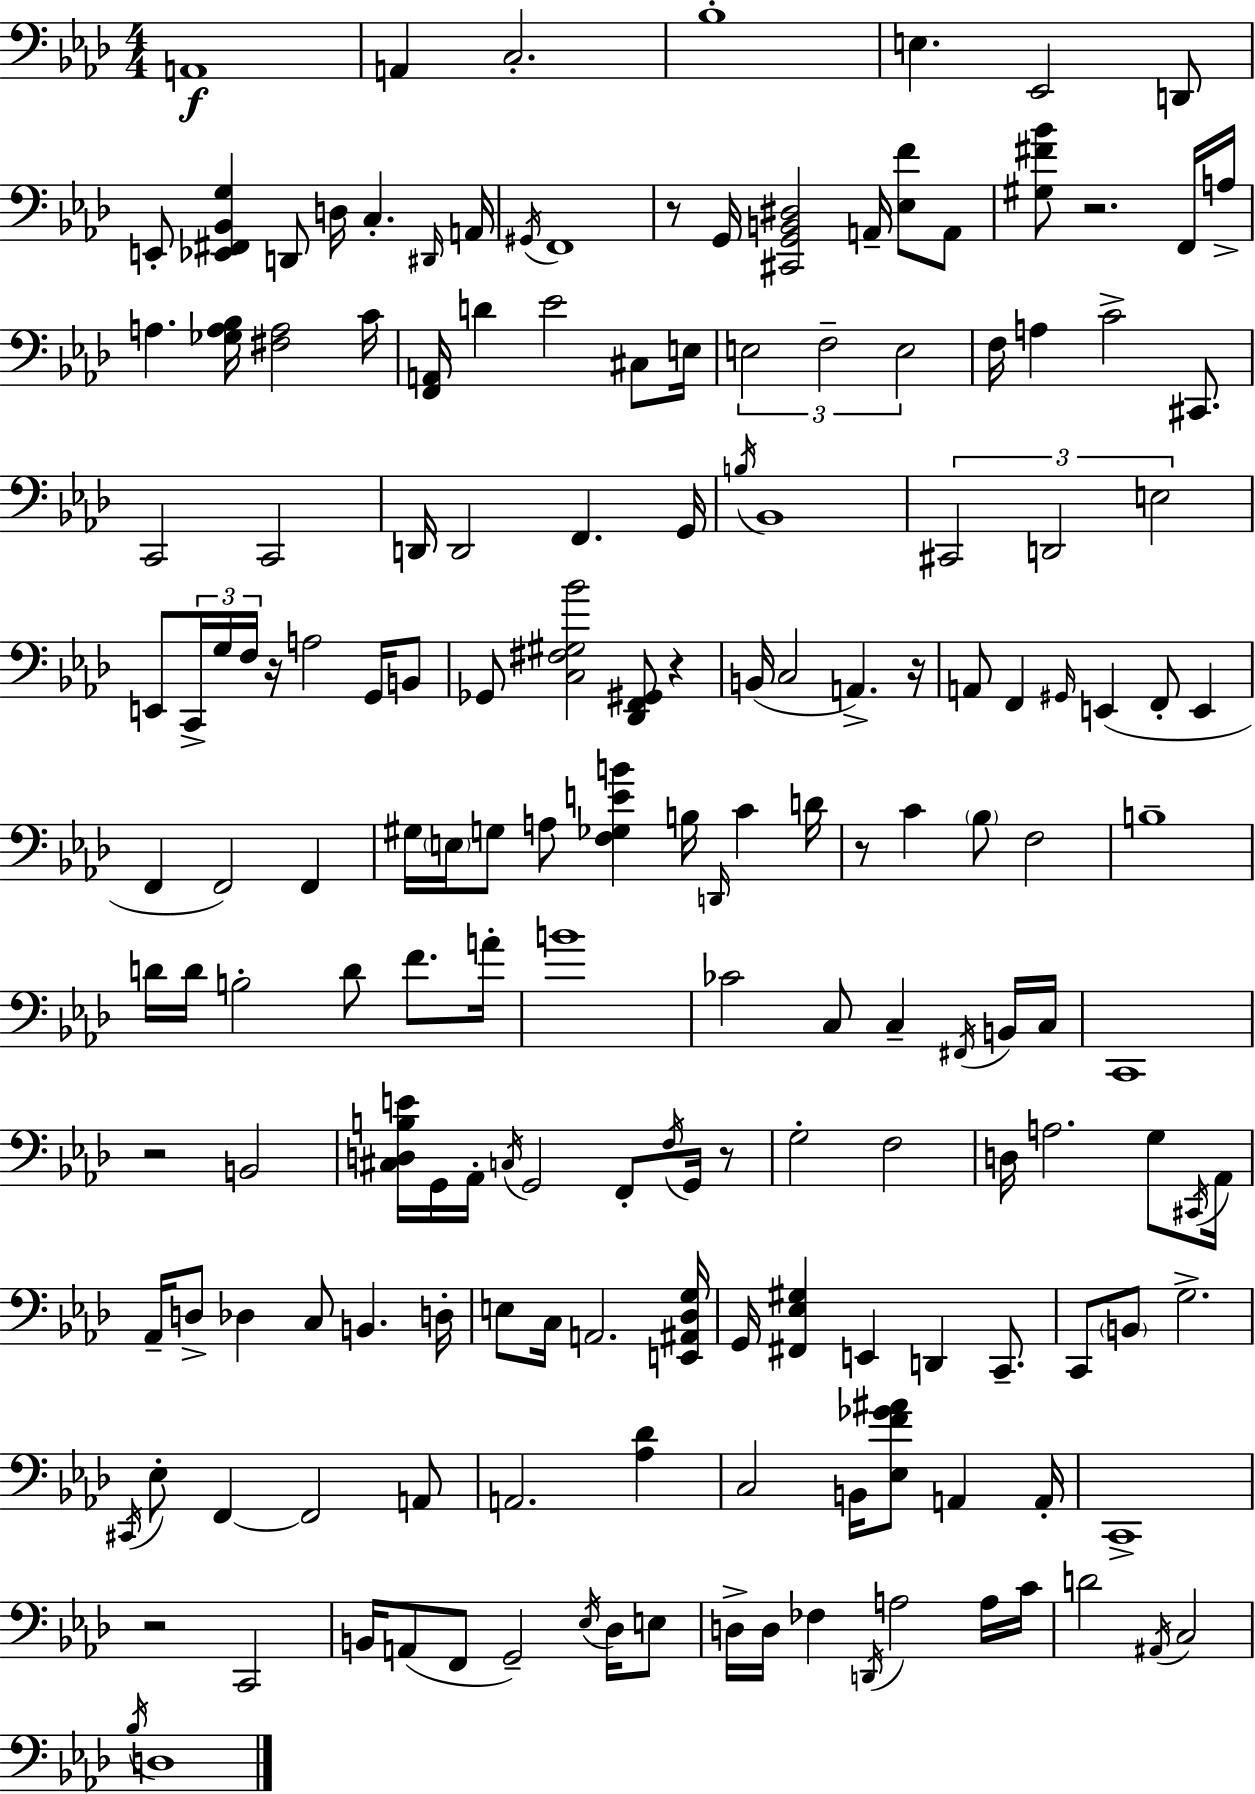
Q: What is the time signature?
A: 4/4